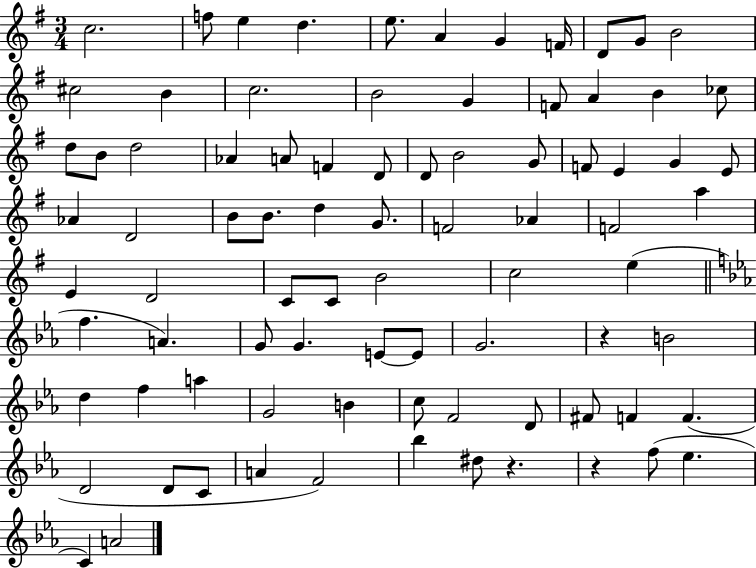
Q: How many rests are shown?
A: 3